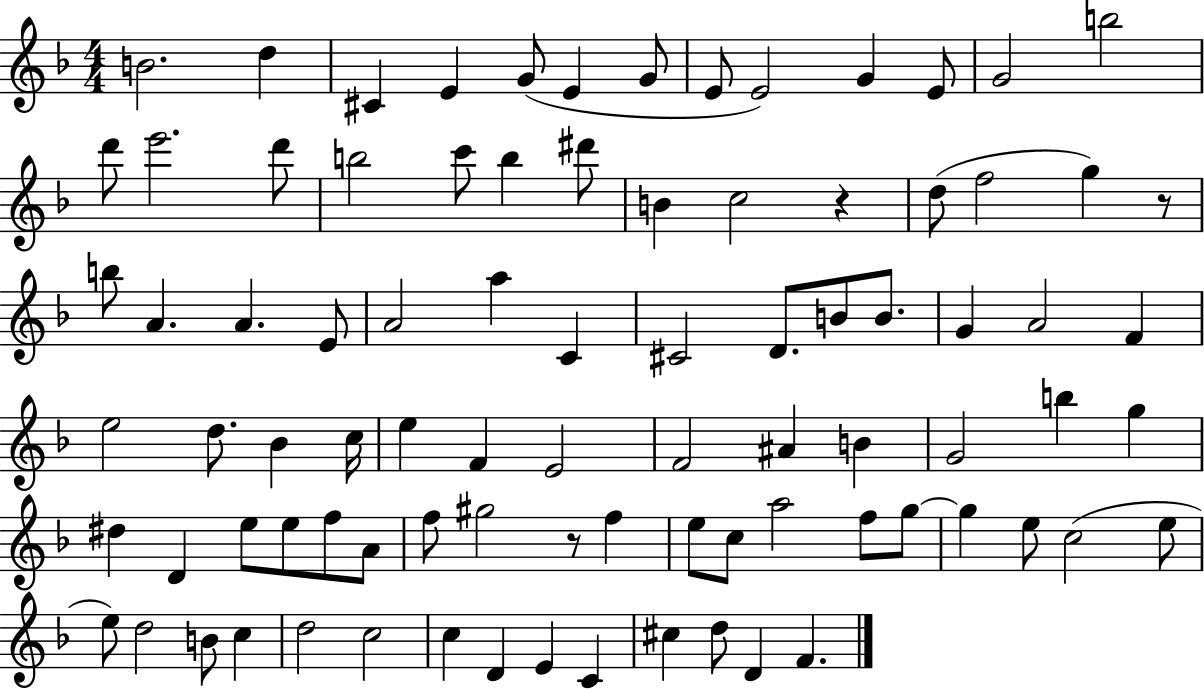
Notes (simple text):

B4/h. D5/q C#4/q E4/q G4/e E4/q G4/e E4/e E4/h G4/q E4/e G4/h B5/h D6/e E6/h. D6/e B5/h C6/e B5/q D#6/e B4/q C5/h R/q D5/e F5/h G5/q R/e B5/e A4/q. A4/q. E4/e A4/h A5/q C4/q C#4/h D4/e. B4/e B4/e. G4/q A4/h F4/q E5/h D5/e. Bb4/q C5/s E5/q F4/q E4/h F4/h A#4/q B4/q G4/h B5/q G5/q D#5/q D4/q E5/e E5/e F5/e A4/e F5/e G#5/h R/e F5/q E5/e C5/e A5/h F5/e G5/e G5/q E5/e C5/h E5/e E5/e D5/h B4/e C5/q D5/h C5/h C5/q D4/q E4/q C4/q C#5/q D5/e D4/q F4/q.